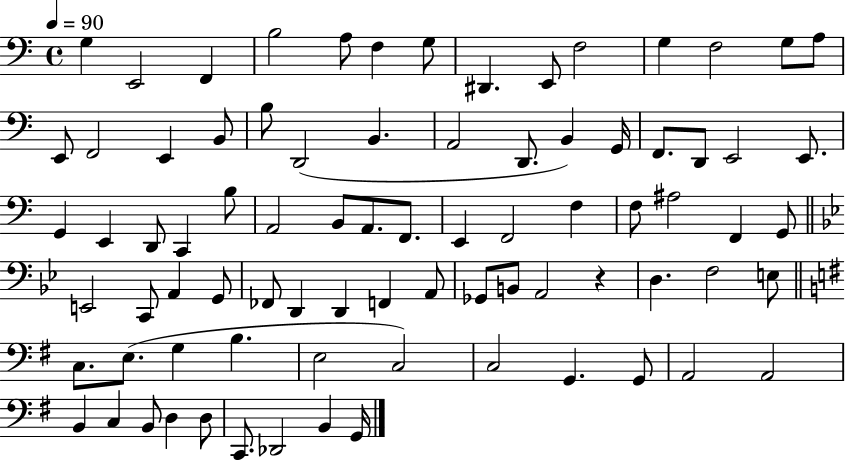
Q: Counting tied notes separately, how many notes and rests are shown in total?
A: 81